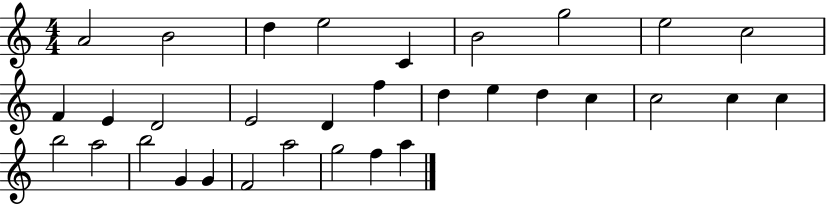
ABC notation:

X:1
T:
M:4/4
L:1/8
K:C
A4 B4 | d2 e4 C2 | B4 g4 | e4 c4 |
F2 E2 D4 | E4 D2 f2 | d2 e2 d2 c2 | c4 c2 c2 |
b4 a4 | b4 G2 G2 | F4 a4 | g4 f2 a2 |]